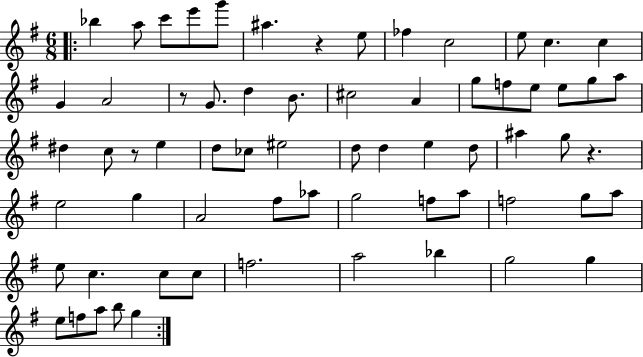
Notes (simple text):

Bb5/q A5/e C6/e E6/e G6/e A#5/q. R/q E5/e Fb5/q C5/h E5/e C5/q. C5/q G4/q A4/h R/e G4/e. D5/q B4/e. C#5/h A4/q G5/e F5/e E5/e E5/e G5/e A5/e D#5/q C5/e R/e E5/q D5/e Cb5/e E#5/h D5/e D5/q E5/q D5/e A#5/q G5/e R/q. E5/h G5/q A4/h F#5/e Ab5/e G5/h F5/e A5/e F5/h G5/e A5/e E5/e C5/q. C5/e C5/e F5/h. A5/h Bb5/q G5/h G5/q E5/e F5/e A5/e B5/e G5/q